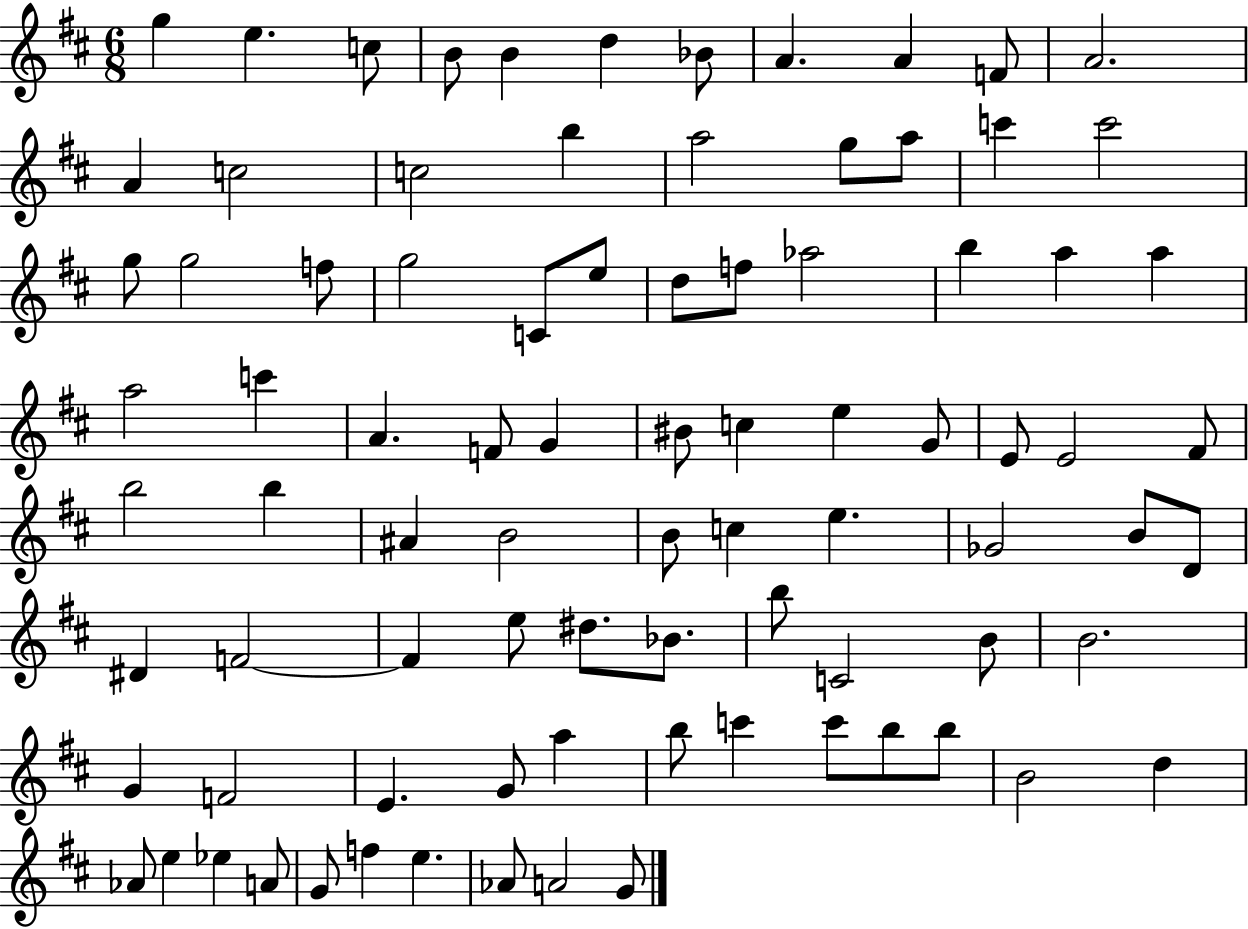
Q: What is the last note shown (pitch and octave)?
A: G4